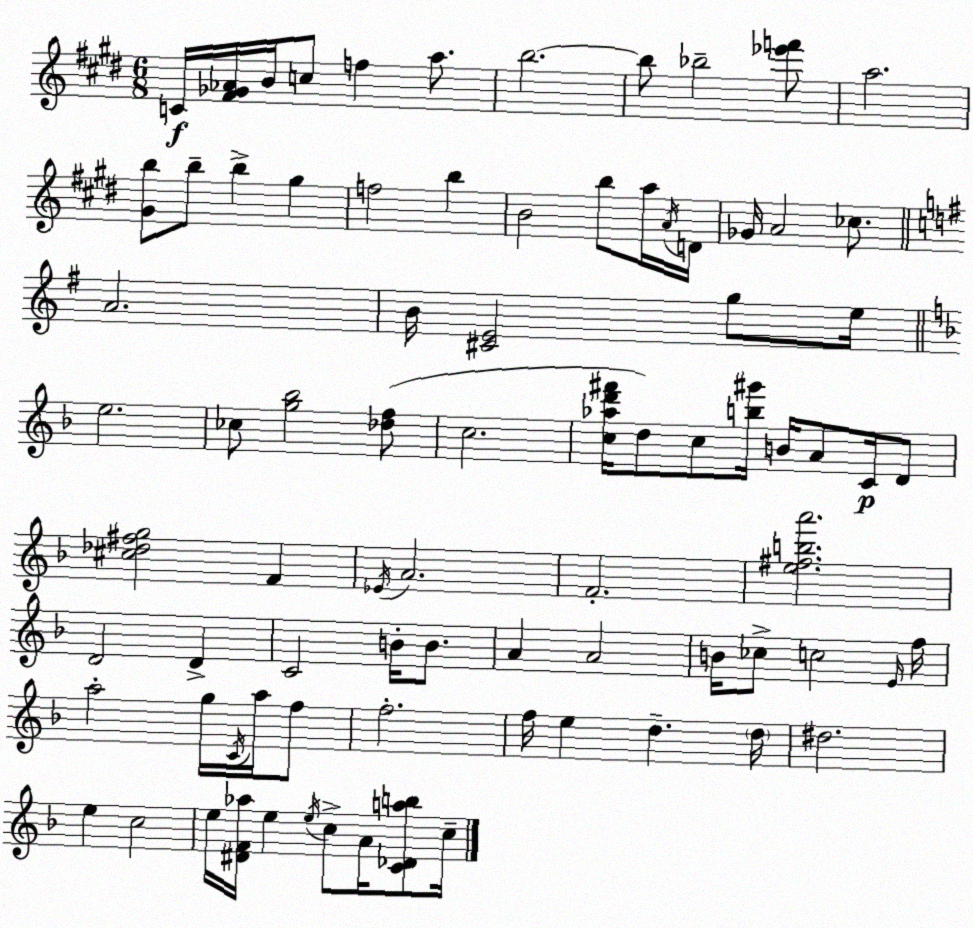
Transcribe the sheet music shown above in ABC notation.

X:1
T:
M:6/8
L:1/8
K:E
!f!=C/2 [F_G_A]/2 B/2 =c =f2 =a3/2 | b6- | b !tenuto!_b4 [_e'=f'] | a6 |
[Gb] !tenuto!b !accent!b2 g2 | =f4 b2 | B4 b a/2 {/A/2} =D/2 | _G/2 A4 _c3/2 ||
K:G
A6 | B/2 [^CE]4 g e/2 ||
K:F
e6 | _c [gb]4 ([_df] | c6 | [c_ad'^f']/2 d) c [=b^g']/2 =B/2 =A !p!C/2 D |
[^c_d^fg]4 =F2 | {/_E/2} A6 | .F6 | [e^f=ba']6 |
D4 !accent!D2 | C4 .=B/2 =B3/2 | A2 A4 | =B/2 !accent!_c =c4 {E/2} f/2 |
.a4 g/2 {/C/2} a/2 f | .f6 | f/2 e2 !tenuto!d3 d/2 | ^d6 |
e2 c4 | e/2 [^DF_a]/2 e2 {/e/2} !accent!c =A/2 [C_D=a=b] !tenuto!c/2 |]